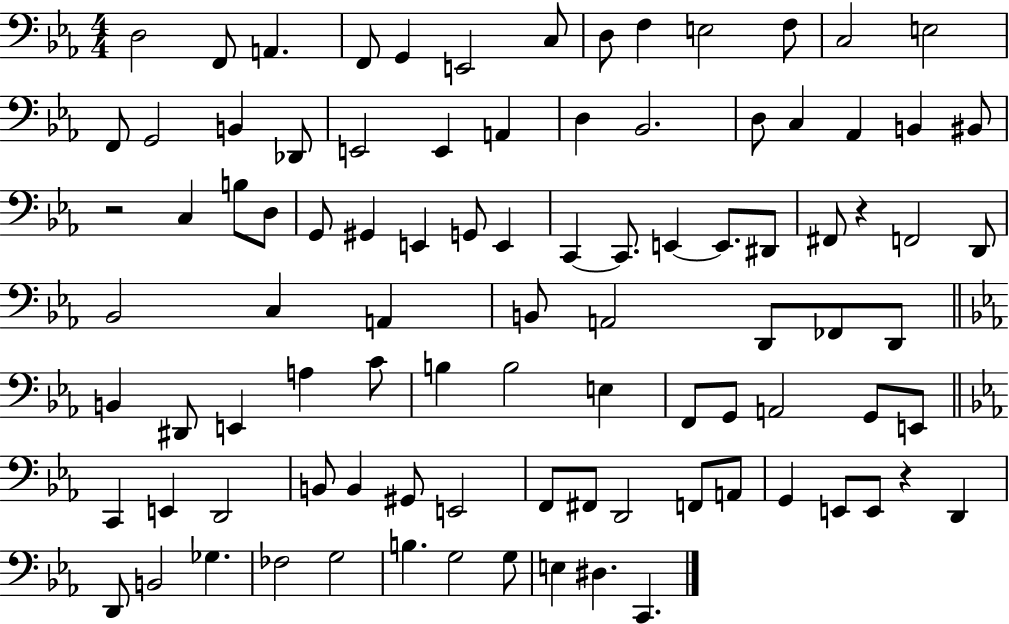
{
  \clef bass
  \numericTimeSignature
  \time 4/4
  \key ees \major
  d2 f,8 a,4. | f,8 g,4 e,2 c8 | d8 f4 e2 f8 | c2 e2 | \break f,8 g,2 b,4 des,8 | e,2 e,4 a,4 | d4 bes,2. | d8 c4 aes,4 b,4 bis,8 | \break r2 c4 b8 d8 | g,8 gis,4 e,4 g,8 e,4 | c,4~ c,8. e,4~ e,8. dis,8 | fis,8 r4 f,2 d,8 | \break bes,2 c4 a,4 | b,8 a,2 d,8 fes,8 d,8 | \bar "||" \break \key c \minor b,4 dis,8 e,4 a4 c'8 | b4 b2 e4 | f,8 g,8 a,2 g,8 e,8 | \bar "||" \break \key ees \major c,4 e,4 d,2 | b,8 b,4 gis,8 e,2 | f,8 fis,8 d,2 f,8 a,8 | g,4 e,8 e,8 r4 d,4 | \break d,8 b,2 ges4. | fes2 g2 | b4. g2 g8 | e4 dis4. c,4. | \break \bar "|."
}